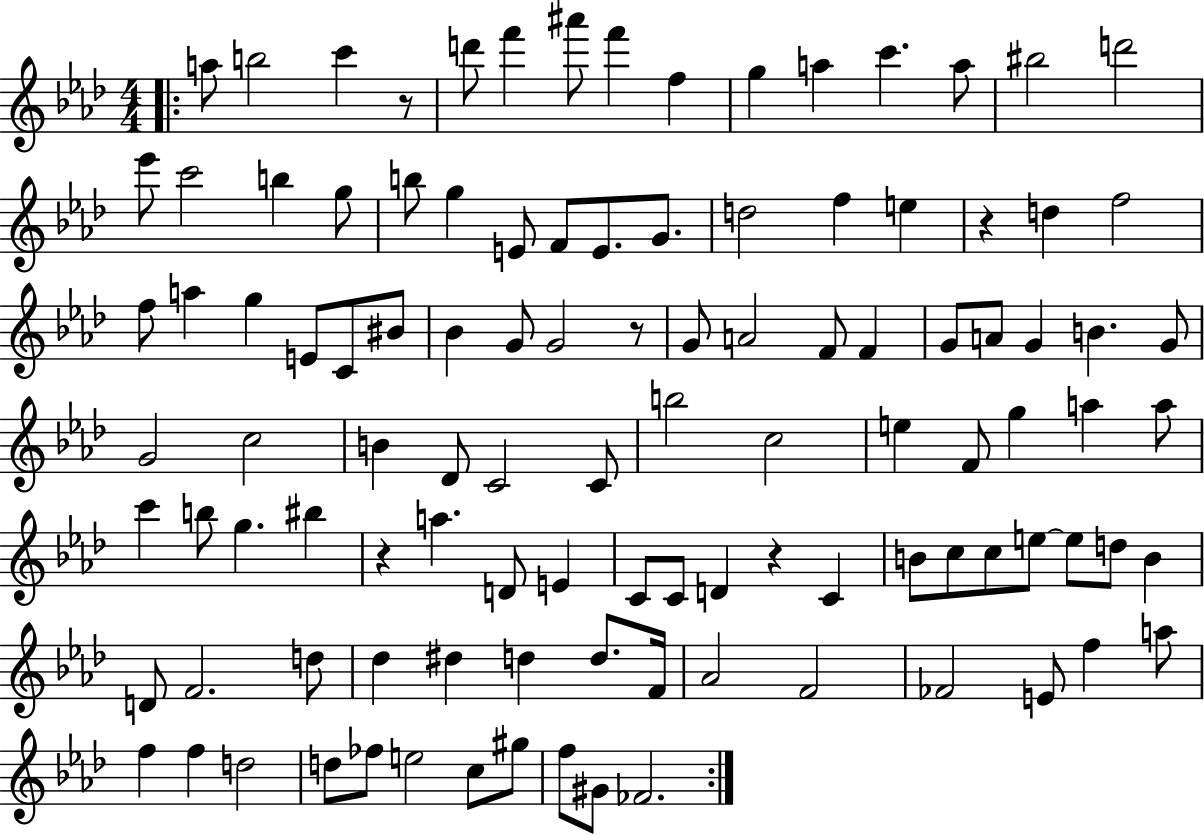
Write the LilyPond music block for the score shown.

{
  \clef treble
  \numericTimeSignature
  \time 4/4
  \key aes \major
  \repeat volta 2 { \bar ".|:" a''8 b''2 c'''4 r8 | d'''8 f'''4 ais'''8 f'''4 f''4 | g''4 a''4 c'''4. a''8 | bis''2 d'''2 | \break ees'''8 c'''2 b''4 g''8 | b''8 g''4 e'8 f'8 e'8. g'8. | d''2 f''4 e''4 | r4 d''4 f''2 | \break f''8 a''4 g''4 e'8 c'8 bis'8 | bes'4 g'8 g'2 r8 | g'8 a'2 f'8 f'4 | g'8 a'8 g'4 b'4. g'8 | \break g'2 c''2 | b'4 des'8 c'2 c'8 | b''2 c''2 | e''4 f'8 g''4 a''4 a''8 | \break c'''4 b''8 g''4. bis''4 | r4 a''4. d'8 e'4 | c'8 c'8 d'4 r4 c'4 | b'8 c''8 c''8 e''8~ e''8 d''8 b'4 | \break d'8 f'2. d''8 | des''4 dis''4 d''4 d''8. f'16 | aes'2 f'2 | fes'2 e'8 f''4 a''8 | \break f''4 f''4 d''2 | d''8 fes''8 e''2 c''8 gis''8 | f''8 gis'8 fes'2. | }
}